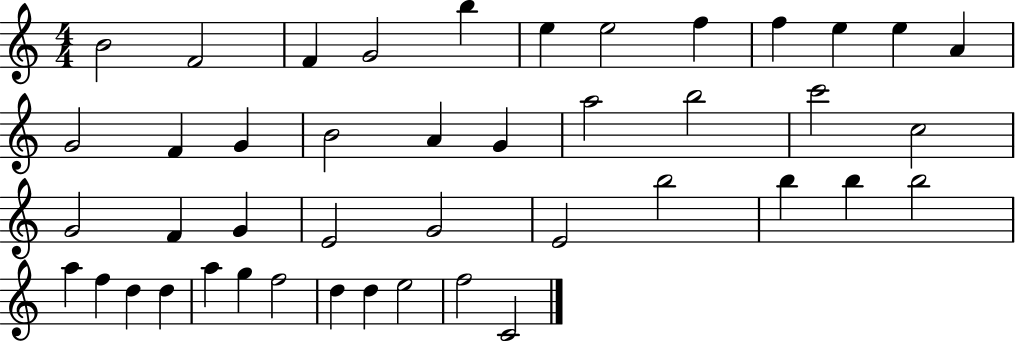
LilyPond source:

{
  \clef treble
  \numericTimeSignature
  \time 4/4
  \key c \major
  b'2 f'2 | f'4 g'2 b''4 | e''4 e''2 f''4 | f''4 e''4 e''4 a'4 | \break g'2 f'4 g'4 | b'2 a'4 g'4 | a''2 b''2 | c'''2 c''2 | \break g'2 f'4 g'4 | e'2 g'2 | e'2 b''2 | b''4 b''4 b''2 | \break a''4 f''4 d''4 d''4 | a''4 g''4 f''2 | d''4 d''4 e''2 | f''2 c'2 | \break \bar "|."
}